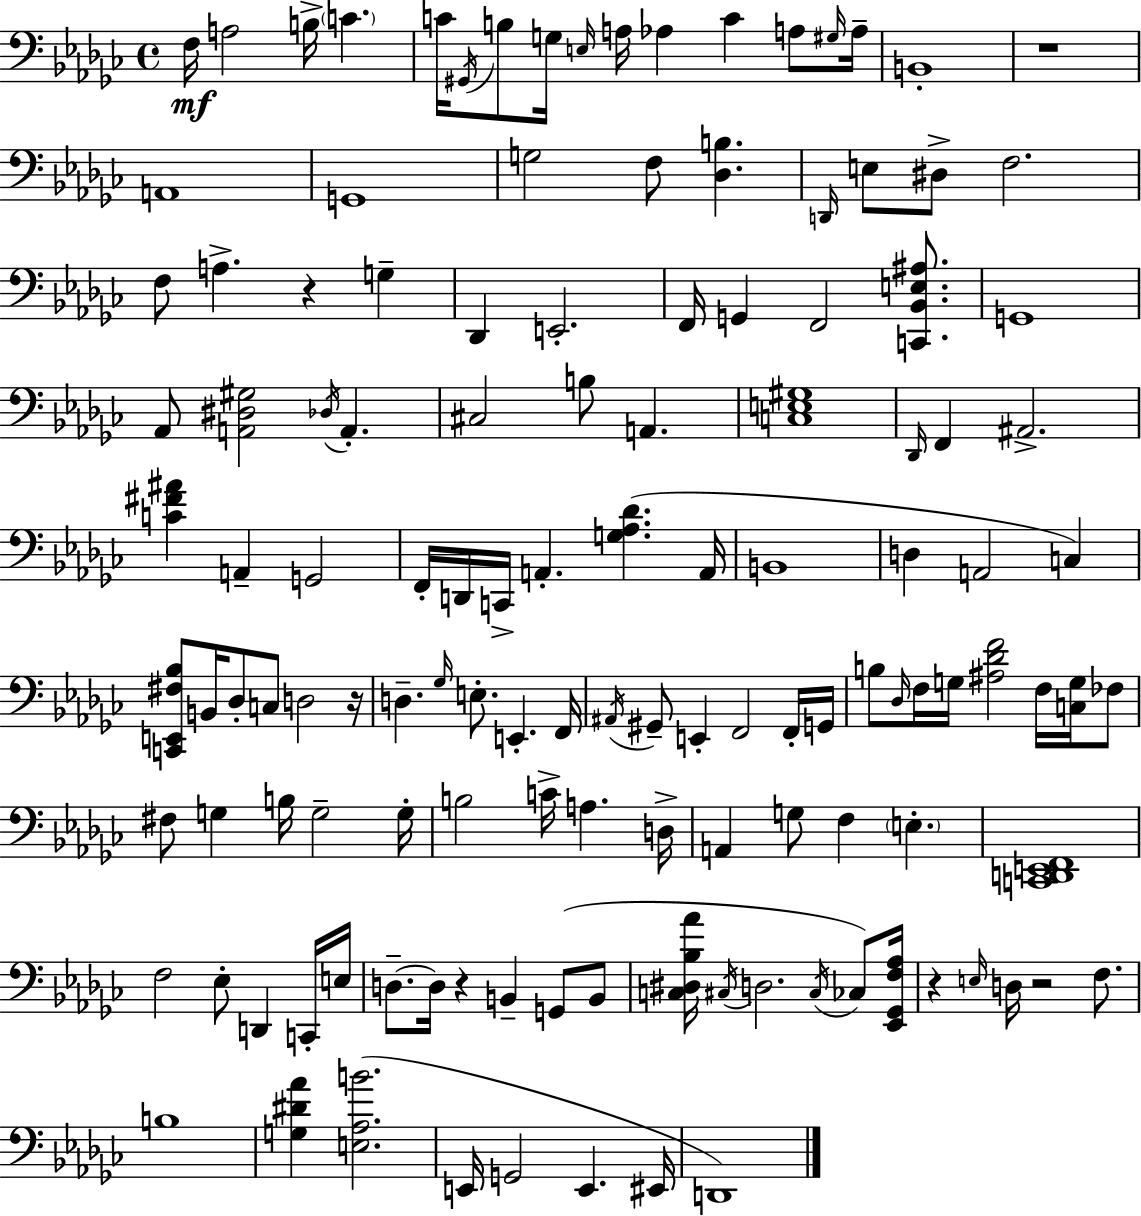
X:1
T:
M:C
L:1/8
K:Ebm clef=bass
!mf!F,/2 =A,4 !accent!=B,/2 =C3 | =C/2 {/^G,,/2} =B, =G,/2 {=E,/2} =A,/2 _A,2 =C2 =A, {^G,/2} !tenuto!=A,/2 | .=B,,8 | z8 |
=A,,8 | =G,,8 | =G,4 F, [D,=B,]3 | {=D,,/2} =E, !accent!^D, F,6 |
F, !accent!=A,3 z2 !tenuto!=G,2 | D,,2 .=E,,6 | F,,/2 =G,,2 F,,4 [=C,,B,,=E,^A,]3/2 | =G,,8 |
A,, [=A,,^D,^G,]4 {/_D,/2} .=A,,3 | ^C,4 =B, =A,,3 | [=C,=E,^G,]8 | {D,,/2} F,,2 !accent!^A,,6 |
[=C^F^A]2 !tenuto!=A,,2 =G,,4 | .F,,/2 =D,,/2 !accent!=C,,/2 .=A,,3 ([=G,_A,_D]3 =A,,/2 | =B,,8 | =D,2 =A,,4 =C,2) |
[=C,,=E,,^F,B,] =B,,/2 .D, =C, =D,4 z/2 | !tenuto!=D,3 {G,/2} .=E,3/2 .=E,,3 F,,/2 | {/^A,,/2} !tenuto!^G,, .=E,,2 F,,4 .F,,/2 =G,,/2 | =B, {D,/2} F,/2 =G,/2 [^A,DF]4 F,/2 [=C,=G,]/2 _F, |
^F, =G,2 =B,/2 !tenuto!=G,4 .=G,/2 | =B,4 !accent!=C/2 =A,3 !accent!=D,/2 | =A,,2 =G, F,2 .=E,3 | [=C,,=D,,=E,,F,,]8 |
F,4 .E, =D,,2 .=C,,/2 =E,/2 | !tenuto!=D,3/2- =D,/2 z2 !tenuto!=B,,2 (=G,, =B,, | [=C,^D,B,A]/2 {/^C,/2} =D,6 {/^C,/2} _C,) [E,,G,,F,A,]/2 | z2 {=E,/2} =D,/2 z4 F,3/2 |
=B,8 | [=G,^DA]2 ([=E,A,=B]6 | =E,,/2 =G,,4 =E,,3 ^E,,/2 | =D,,8) |]